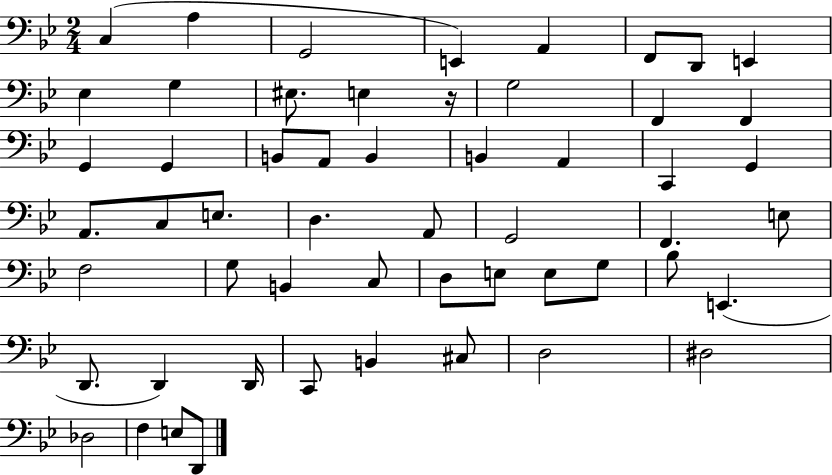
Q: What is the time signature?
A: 2/4